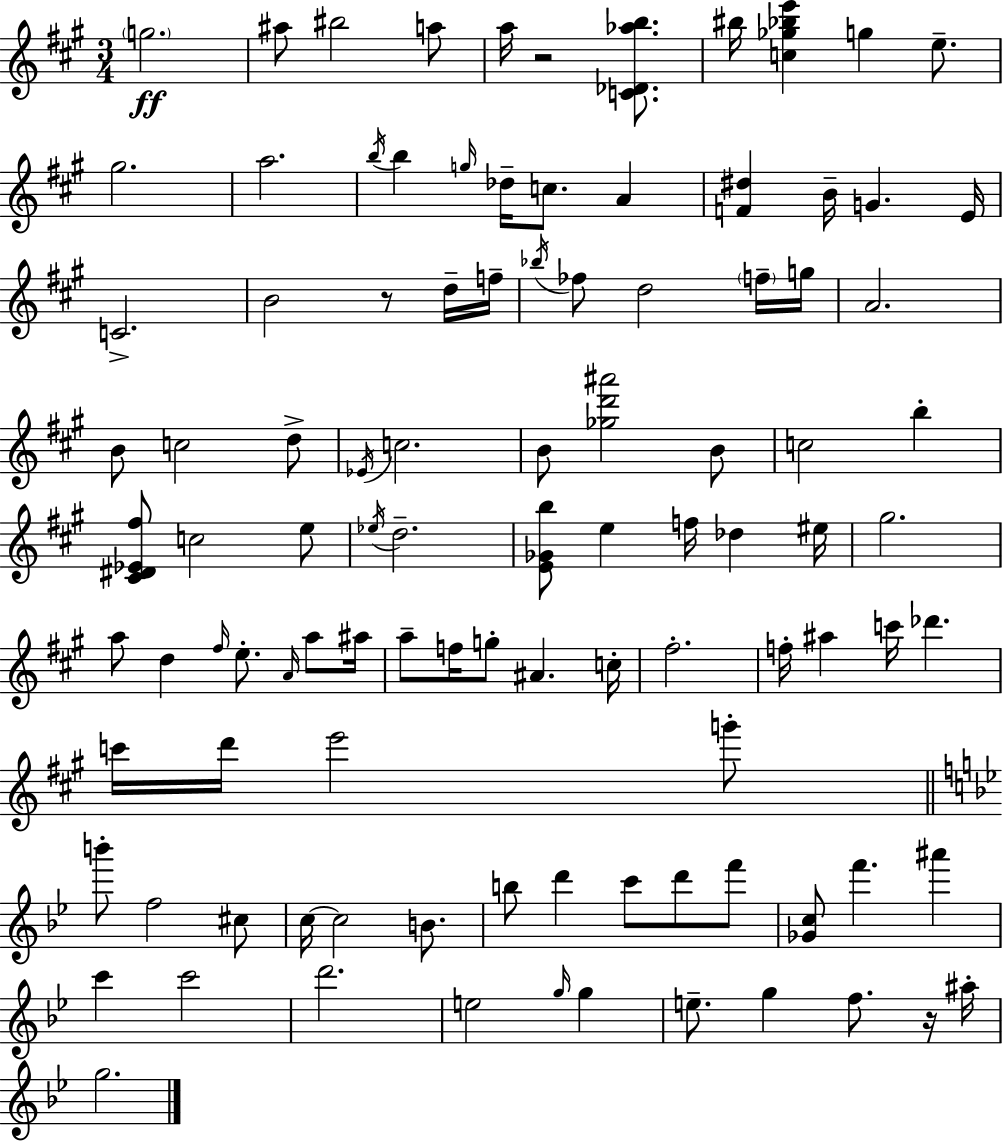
G5/h. A#5/e B#5/h A5/e A5/s R/h [C4,Db4,Ab5,B5]/e. B#5/s [C5,Gb5,Bb5,E6]/q G5/q E5/e. G#5/h. A5/h. {B5/s} B5/q {G5/s} Db5/s C5/e. A4/q [F4,D#5]/q B4/s G4/q. E4/s C4/h. B4/h R/e D5/s F5/s {Bb5/s} Fb5/e D5/h F5/s G5/s A4/h. B4/e C5/h D5/e {Eb4/s} C5/h. B4/e [Gb5,D6,A#6]/h B4/e C5/h B5/q [C#4,D#4,Eb4,F#5]/e C5/h E5/e {Eb5/s} D5/h. [E4,Gb4,B5]/e E5/q F5/s Db5/q E#5/s G#5/h. A5/e D5/q {F#5/s} E5/e. {A4/s} A5/e A#5/s A5/e F5/s G5/e A#4/q. C5/s F#5/h. F5/s A#5/q C6/s Db6/q. C6/s D6/s E6/h G6/e B6/e F5/h C#5/e C5/s C5/h B4/e. B5/e D6/q C6/e D6/e F6/e [Gb4,C5]/e F6/q. A#6/q C6/q C6/h D6/h. E5/h {G5/s} G5/q E5/e. G5/q F5/e. R/s A#5/s G5/h.